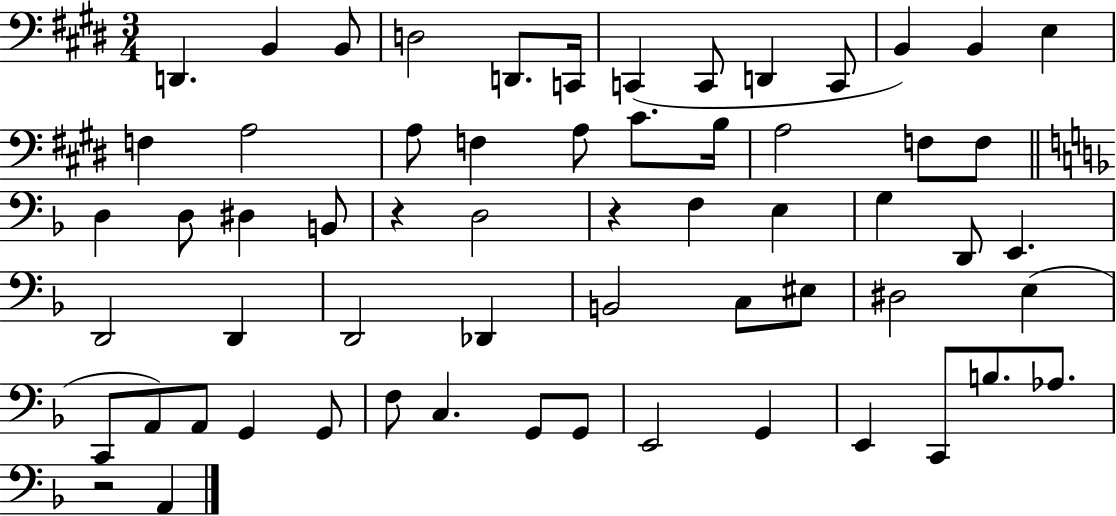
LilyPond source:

{
  \clef bass
  \numericTimeSignature
  \time 3/4
  \key e \major
  d,4. b,4 b,8 | d2 d,8. c,16 | c,4( c,8 d,4 c,8 | b,4) b,4 e4 | \break f4 a2 | a8 f4 a8 cis'8. b16 | a2 f8 f8 | \bar "||" \break \key f \major d4 d8 dis4 b,8 | r4 d2 | r4 f4 e4 | g4 d,8 e,4. | \break d,2 d,4 | d,2 des,4 | b,2 c8 eis8 | dis2 e4( | \break c,8 a,8) a,8 g,4 g,8 | f8 c4. g,8 g,8 | e,2 g,4 | e,4 c,8 b8. aes8. | \break r2 a,4 | \bar "|."
}